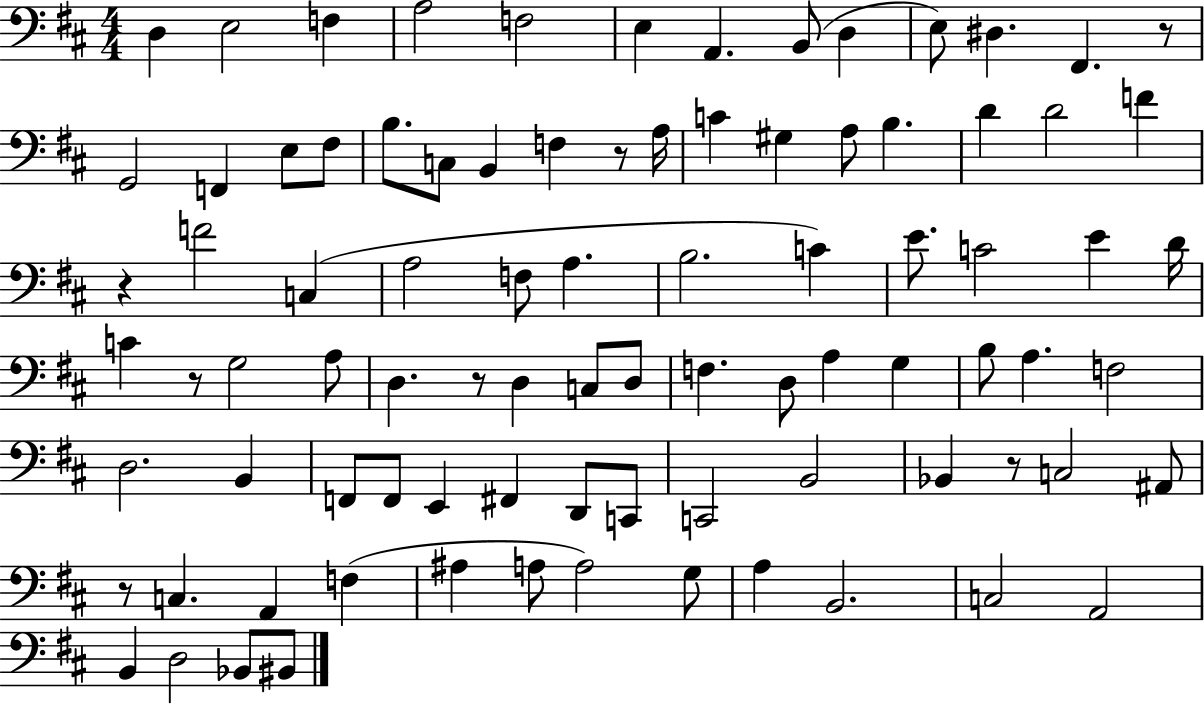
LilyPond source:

{
  \clef bass
  \numericTimeSignature
  \time 4/4
  \key d \major
  d4 e2 f4 | a2 f2 | e4 a,4. b,8( d4 | e8) dis4. fis,4. r8 | \break g,2 f,4 e8 fis8 | b8. c8 b,4 f4 r8 a16 | c'4 gis4 a8 b4. | d'4 d'2 f'4 | \break r4 f'2 c4( | a2 f8 a4. | b2. c'4) | e'8. c'2 e'4 d'16 | \break c'4 r8 g2 a8 | d4. r8 d4 c8 d8 | f4. d8 a4 g4 | b8 a4. f2 | \break d2. b,4 | f,8 f,8 e,4 fis,4 d,8 c,8 | c,2 b,2 | bes,4 r8 c2 ais,8 | \break r8 c4. a,4 f4( | ais4 a8 a2) g8 | a4 b,2. | c2 a,2 | \break b,4 d2 bes,8 bis,8 | \bar "|."
}